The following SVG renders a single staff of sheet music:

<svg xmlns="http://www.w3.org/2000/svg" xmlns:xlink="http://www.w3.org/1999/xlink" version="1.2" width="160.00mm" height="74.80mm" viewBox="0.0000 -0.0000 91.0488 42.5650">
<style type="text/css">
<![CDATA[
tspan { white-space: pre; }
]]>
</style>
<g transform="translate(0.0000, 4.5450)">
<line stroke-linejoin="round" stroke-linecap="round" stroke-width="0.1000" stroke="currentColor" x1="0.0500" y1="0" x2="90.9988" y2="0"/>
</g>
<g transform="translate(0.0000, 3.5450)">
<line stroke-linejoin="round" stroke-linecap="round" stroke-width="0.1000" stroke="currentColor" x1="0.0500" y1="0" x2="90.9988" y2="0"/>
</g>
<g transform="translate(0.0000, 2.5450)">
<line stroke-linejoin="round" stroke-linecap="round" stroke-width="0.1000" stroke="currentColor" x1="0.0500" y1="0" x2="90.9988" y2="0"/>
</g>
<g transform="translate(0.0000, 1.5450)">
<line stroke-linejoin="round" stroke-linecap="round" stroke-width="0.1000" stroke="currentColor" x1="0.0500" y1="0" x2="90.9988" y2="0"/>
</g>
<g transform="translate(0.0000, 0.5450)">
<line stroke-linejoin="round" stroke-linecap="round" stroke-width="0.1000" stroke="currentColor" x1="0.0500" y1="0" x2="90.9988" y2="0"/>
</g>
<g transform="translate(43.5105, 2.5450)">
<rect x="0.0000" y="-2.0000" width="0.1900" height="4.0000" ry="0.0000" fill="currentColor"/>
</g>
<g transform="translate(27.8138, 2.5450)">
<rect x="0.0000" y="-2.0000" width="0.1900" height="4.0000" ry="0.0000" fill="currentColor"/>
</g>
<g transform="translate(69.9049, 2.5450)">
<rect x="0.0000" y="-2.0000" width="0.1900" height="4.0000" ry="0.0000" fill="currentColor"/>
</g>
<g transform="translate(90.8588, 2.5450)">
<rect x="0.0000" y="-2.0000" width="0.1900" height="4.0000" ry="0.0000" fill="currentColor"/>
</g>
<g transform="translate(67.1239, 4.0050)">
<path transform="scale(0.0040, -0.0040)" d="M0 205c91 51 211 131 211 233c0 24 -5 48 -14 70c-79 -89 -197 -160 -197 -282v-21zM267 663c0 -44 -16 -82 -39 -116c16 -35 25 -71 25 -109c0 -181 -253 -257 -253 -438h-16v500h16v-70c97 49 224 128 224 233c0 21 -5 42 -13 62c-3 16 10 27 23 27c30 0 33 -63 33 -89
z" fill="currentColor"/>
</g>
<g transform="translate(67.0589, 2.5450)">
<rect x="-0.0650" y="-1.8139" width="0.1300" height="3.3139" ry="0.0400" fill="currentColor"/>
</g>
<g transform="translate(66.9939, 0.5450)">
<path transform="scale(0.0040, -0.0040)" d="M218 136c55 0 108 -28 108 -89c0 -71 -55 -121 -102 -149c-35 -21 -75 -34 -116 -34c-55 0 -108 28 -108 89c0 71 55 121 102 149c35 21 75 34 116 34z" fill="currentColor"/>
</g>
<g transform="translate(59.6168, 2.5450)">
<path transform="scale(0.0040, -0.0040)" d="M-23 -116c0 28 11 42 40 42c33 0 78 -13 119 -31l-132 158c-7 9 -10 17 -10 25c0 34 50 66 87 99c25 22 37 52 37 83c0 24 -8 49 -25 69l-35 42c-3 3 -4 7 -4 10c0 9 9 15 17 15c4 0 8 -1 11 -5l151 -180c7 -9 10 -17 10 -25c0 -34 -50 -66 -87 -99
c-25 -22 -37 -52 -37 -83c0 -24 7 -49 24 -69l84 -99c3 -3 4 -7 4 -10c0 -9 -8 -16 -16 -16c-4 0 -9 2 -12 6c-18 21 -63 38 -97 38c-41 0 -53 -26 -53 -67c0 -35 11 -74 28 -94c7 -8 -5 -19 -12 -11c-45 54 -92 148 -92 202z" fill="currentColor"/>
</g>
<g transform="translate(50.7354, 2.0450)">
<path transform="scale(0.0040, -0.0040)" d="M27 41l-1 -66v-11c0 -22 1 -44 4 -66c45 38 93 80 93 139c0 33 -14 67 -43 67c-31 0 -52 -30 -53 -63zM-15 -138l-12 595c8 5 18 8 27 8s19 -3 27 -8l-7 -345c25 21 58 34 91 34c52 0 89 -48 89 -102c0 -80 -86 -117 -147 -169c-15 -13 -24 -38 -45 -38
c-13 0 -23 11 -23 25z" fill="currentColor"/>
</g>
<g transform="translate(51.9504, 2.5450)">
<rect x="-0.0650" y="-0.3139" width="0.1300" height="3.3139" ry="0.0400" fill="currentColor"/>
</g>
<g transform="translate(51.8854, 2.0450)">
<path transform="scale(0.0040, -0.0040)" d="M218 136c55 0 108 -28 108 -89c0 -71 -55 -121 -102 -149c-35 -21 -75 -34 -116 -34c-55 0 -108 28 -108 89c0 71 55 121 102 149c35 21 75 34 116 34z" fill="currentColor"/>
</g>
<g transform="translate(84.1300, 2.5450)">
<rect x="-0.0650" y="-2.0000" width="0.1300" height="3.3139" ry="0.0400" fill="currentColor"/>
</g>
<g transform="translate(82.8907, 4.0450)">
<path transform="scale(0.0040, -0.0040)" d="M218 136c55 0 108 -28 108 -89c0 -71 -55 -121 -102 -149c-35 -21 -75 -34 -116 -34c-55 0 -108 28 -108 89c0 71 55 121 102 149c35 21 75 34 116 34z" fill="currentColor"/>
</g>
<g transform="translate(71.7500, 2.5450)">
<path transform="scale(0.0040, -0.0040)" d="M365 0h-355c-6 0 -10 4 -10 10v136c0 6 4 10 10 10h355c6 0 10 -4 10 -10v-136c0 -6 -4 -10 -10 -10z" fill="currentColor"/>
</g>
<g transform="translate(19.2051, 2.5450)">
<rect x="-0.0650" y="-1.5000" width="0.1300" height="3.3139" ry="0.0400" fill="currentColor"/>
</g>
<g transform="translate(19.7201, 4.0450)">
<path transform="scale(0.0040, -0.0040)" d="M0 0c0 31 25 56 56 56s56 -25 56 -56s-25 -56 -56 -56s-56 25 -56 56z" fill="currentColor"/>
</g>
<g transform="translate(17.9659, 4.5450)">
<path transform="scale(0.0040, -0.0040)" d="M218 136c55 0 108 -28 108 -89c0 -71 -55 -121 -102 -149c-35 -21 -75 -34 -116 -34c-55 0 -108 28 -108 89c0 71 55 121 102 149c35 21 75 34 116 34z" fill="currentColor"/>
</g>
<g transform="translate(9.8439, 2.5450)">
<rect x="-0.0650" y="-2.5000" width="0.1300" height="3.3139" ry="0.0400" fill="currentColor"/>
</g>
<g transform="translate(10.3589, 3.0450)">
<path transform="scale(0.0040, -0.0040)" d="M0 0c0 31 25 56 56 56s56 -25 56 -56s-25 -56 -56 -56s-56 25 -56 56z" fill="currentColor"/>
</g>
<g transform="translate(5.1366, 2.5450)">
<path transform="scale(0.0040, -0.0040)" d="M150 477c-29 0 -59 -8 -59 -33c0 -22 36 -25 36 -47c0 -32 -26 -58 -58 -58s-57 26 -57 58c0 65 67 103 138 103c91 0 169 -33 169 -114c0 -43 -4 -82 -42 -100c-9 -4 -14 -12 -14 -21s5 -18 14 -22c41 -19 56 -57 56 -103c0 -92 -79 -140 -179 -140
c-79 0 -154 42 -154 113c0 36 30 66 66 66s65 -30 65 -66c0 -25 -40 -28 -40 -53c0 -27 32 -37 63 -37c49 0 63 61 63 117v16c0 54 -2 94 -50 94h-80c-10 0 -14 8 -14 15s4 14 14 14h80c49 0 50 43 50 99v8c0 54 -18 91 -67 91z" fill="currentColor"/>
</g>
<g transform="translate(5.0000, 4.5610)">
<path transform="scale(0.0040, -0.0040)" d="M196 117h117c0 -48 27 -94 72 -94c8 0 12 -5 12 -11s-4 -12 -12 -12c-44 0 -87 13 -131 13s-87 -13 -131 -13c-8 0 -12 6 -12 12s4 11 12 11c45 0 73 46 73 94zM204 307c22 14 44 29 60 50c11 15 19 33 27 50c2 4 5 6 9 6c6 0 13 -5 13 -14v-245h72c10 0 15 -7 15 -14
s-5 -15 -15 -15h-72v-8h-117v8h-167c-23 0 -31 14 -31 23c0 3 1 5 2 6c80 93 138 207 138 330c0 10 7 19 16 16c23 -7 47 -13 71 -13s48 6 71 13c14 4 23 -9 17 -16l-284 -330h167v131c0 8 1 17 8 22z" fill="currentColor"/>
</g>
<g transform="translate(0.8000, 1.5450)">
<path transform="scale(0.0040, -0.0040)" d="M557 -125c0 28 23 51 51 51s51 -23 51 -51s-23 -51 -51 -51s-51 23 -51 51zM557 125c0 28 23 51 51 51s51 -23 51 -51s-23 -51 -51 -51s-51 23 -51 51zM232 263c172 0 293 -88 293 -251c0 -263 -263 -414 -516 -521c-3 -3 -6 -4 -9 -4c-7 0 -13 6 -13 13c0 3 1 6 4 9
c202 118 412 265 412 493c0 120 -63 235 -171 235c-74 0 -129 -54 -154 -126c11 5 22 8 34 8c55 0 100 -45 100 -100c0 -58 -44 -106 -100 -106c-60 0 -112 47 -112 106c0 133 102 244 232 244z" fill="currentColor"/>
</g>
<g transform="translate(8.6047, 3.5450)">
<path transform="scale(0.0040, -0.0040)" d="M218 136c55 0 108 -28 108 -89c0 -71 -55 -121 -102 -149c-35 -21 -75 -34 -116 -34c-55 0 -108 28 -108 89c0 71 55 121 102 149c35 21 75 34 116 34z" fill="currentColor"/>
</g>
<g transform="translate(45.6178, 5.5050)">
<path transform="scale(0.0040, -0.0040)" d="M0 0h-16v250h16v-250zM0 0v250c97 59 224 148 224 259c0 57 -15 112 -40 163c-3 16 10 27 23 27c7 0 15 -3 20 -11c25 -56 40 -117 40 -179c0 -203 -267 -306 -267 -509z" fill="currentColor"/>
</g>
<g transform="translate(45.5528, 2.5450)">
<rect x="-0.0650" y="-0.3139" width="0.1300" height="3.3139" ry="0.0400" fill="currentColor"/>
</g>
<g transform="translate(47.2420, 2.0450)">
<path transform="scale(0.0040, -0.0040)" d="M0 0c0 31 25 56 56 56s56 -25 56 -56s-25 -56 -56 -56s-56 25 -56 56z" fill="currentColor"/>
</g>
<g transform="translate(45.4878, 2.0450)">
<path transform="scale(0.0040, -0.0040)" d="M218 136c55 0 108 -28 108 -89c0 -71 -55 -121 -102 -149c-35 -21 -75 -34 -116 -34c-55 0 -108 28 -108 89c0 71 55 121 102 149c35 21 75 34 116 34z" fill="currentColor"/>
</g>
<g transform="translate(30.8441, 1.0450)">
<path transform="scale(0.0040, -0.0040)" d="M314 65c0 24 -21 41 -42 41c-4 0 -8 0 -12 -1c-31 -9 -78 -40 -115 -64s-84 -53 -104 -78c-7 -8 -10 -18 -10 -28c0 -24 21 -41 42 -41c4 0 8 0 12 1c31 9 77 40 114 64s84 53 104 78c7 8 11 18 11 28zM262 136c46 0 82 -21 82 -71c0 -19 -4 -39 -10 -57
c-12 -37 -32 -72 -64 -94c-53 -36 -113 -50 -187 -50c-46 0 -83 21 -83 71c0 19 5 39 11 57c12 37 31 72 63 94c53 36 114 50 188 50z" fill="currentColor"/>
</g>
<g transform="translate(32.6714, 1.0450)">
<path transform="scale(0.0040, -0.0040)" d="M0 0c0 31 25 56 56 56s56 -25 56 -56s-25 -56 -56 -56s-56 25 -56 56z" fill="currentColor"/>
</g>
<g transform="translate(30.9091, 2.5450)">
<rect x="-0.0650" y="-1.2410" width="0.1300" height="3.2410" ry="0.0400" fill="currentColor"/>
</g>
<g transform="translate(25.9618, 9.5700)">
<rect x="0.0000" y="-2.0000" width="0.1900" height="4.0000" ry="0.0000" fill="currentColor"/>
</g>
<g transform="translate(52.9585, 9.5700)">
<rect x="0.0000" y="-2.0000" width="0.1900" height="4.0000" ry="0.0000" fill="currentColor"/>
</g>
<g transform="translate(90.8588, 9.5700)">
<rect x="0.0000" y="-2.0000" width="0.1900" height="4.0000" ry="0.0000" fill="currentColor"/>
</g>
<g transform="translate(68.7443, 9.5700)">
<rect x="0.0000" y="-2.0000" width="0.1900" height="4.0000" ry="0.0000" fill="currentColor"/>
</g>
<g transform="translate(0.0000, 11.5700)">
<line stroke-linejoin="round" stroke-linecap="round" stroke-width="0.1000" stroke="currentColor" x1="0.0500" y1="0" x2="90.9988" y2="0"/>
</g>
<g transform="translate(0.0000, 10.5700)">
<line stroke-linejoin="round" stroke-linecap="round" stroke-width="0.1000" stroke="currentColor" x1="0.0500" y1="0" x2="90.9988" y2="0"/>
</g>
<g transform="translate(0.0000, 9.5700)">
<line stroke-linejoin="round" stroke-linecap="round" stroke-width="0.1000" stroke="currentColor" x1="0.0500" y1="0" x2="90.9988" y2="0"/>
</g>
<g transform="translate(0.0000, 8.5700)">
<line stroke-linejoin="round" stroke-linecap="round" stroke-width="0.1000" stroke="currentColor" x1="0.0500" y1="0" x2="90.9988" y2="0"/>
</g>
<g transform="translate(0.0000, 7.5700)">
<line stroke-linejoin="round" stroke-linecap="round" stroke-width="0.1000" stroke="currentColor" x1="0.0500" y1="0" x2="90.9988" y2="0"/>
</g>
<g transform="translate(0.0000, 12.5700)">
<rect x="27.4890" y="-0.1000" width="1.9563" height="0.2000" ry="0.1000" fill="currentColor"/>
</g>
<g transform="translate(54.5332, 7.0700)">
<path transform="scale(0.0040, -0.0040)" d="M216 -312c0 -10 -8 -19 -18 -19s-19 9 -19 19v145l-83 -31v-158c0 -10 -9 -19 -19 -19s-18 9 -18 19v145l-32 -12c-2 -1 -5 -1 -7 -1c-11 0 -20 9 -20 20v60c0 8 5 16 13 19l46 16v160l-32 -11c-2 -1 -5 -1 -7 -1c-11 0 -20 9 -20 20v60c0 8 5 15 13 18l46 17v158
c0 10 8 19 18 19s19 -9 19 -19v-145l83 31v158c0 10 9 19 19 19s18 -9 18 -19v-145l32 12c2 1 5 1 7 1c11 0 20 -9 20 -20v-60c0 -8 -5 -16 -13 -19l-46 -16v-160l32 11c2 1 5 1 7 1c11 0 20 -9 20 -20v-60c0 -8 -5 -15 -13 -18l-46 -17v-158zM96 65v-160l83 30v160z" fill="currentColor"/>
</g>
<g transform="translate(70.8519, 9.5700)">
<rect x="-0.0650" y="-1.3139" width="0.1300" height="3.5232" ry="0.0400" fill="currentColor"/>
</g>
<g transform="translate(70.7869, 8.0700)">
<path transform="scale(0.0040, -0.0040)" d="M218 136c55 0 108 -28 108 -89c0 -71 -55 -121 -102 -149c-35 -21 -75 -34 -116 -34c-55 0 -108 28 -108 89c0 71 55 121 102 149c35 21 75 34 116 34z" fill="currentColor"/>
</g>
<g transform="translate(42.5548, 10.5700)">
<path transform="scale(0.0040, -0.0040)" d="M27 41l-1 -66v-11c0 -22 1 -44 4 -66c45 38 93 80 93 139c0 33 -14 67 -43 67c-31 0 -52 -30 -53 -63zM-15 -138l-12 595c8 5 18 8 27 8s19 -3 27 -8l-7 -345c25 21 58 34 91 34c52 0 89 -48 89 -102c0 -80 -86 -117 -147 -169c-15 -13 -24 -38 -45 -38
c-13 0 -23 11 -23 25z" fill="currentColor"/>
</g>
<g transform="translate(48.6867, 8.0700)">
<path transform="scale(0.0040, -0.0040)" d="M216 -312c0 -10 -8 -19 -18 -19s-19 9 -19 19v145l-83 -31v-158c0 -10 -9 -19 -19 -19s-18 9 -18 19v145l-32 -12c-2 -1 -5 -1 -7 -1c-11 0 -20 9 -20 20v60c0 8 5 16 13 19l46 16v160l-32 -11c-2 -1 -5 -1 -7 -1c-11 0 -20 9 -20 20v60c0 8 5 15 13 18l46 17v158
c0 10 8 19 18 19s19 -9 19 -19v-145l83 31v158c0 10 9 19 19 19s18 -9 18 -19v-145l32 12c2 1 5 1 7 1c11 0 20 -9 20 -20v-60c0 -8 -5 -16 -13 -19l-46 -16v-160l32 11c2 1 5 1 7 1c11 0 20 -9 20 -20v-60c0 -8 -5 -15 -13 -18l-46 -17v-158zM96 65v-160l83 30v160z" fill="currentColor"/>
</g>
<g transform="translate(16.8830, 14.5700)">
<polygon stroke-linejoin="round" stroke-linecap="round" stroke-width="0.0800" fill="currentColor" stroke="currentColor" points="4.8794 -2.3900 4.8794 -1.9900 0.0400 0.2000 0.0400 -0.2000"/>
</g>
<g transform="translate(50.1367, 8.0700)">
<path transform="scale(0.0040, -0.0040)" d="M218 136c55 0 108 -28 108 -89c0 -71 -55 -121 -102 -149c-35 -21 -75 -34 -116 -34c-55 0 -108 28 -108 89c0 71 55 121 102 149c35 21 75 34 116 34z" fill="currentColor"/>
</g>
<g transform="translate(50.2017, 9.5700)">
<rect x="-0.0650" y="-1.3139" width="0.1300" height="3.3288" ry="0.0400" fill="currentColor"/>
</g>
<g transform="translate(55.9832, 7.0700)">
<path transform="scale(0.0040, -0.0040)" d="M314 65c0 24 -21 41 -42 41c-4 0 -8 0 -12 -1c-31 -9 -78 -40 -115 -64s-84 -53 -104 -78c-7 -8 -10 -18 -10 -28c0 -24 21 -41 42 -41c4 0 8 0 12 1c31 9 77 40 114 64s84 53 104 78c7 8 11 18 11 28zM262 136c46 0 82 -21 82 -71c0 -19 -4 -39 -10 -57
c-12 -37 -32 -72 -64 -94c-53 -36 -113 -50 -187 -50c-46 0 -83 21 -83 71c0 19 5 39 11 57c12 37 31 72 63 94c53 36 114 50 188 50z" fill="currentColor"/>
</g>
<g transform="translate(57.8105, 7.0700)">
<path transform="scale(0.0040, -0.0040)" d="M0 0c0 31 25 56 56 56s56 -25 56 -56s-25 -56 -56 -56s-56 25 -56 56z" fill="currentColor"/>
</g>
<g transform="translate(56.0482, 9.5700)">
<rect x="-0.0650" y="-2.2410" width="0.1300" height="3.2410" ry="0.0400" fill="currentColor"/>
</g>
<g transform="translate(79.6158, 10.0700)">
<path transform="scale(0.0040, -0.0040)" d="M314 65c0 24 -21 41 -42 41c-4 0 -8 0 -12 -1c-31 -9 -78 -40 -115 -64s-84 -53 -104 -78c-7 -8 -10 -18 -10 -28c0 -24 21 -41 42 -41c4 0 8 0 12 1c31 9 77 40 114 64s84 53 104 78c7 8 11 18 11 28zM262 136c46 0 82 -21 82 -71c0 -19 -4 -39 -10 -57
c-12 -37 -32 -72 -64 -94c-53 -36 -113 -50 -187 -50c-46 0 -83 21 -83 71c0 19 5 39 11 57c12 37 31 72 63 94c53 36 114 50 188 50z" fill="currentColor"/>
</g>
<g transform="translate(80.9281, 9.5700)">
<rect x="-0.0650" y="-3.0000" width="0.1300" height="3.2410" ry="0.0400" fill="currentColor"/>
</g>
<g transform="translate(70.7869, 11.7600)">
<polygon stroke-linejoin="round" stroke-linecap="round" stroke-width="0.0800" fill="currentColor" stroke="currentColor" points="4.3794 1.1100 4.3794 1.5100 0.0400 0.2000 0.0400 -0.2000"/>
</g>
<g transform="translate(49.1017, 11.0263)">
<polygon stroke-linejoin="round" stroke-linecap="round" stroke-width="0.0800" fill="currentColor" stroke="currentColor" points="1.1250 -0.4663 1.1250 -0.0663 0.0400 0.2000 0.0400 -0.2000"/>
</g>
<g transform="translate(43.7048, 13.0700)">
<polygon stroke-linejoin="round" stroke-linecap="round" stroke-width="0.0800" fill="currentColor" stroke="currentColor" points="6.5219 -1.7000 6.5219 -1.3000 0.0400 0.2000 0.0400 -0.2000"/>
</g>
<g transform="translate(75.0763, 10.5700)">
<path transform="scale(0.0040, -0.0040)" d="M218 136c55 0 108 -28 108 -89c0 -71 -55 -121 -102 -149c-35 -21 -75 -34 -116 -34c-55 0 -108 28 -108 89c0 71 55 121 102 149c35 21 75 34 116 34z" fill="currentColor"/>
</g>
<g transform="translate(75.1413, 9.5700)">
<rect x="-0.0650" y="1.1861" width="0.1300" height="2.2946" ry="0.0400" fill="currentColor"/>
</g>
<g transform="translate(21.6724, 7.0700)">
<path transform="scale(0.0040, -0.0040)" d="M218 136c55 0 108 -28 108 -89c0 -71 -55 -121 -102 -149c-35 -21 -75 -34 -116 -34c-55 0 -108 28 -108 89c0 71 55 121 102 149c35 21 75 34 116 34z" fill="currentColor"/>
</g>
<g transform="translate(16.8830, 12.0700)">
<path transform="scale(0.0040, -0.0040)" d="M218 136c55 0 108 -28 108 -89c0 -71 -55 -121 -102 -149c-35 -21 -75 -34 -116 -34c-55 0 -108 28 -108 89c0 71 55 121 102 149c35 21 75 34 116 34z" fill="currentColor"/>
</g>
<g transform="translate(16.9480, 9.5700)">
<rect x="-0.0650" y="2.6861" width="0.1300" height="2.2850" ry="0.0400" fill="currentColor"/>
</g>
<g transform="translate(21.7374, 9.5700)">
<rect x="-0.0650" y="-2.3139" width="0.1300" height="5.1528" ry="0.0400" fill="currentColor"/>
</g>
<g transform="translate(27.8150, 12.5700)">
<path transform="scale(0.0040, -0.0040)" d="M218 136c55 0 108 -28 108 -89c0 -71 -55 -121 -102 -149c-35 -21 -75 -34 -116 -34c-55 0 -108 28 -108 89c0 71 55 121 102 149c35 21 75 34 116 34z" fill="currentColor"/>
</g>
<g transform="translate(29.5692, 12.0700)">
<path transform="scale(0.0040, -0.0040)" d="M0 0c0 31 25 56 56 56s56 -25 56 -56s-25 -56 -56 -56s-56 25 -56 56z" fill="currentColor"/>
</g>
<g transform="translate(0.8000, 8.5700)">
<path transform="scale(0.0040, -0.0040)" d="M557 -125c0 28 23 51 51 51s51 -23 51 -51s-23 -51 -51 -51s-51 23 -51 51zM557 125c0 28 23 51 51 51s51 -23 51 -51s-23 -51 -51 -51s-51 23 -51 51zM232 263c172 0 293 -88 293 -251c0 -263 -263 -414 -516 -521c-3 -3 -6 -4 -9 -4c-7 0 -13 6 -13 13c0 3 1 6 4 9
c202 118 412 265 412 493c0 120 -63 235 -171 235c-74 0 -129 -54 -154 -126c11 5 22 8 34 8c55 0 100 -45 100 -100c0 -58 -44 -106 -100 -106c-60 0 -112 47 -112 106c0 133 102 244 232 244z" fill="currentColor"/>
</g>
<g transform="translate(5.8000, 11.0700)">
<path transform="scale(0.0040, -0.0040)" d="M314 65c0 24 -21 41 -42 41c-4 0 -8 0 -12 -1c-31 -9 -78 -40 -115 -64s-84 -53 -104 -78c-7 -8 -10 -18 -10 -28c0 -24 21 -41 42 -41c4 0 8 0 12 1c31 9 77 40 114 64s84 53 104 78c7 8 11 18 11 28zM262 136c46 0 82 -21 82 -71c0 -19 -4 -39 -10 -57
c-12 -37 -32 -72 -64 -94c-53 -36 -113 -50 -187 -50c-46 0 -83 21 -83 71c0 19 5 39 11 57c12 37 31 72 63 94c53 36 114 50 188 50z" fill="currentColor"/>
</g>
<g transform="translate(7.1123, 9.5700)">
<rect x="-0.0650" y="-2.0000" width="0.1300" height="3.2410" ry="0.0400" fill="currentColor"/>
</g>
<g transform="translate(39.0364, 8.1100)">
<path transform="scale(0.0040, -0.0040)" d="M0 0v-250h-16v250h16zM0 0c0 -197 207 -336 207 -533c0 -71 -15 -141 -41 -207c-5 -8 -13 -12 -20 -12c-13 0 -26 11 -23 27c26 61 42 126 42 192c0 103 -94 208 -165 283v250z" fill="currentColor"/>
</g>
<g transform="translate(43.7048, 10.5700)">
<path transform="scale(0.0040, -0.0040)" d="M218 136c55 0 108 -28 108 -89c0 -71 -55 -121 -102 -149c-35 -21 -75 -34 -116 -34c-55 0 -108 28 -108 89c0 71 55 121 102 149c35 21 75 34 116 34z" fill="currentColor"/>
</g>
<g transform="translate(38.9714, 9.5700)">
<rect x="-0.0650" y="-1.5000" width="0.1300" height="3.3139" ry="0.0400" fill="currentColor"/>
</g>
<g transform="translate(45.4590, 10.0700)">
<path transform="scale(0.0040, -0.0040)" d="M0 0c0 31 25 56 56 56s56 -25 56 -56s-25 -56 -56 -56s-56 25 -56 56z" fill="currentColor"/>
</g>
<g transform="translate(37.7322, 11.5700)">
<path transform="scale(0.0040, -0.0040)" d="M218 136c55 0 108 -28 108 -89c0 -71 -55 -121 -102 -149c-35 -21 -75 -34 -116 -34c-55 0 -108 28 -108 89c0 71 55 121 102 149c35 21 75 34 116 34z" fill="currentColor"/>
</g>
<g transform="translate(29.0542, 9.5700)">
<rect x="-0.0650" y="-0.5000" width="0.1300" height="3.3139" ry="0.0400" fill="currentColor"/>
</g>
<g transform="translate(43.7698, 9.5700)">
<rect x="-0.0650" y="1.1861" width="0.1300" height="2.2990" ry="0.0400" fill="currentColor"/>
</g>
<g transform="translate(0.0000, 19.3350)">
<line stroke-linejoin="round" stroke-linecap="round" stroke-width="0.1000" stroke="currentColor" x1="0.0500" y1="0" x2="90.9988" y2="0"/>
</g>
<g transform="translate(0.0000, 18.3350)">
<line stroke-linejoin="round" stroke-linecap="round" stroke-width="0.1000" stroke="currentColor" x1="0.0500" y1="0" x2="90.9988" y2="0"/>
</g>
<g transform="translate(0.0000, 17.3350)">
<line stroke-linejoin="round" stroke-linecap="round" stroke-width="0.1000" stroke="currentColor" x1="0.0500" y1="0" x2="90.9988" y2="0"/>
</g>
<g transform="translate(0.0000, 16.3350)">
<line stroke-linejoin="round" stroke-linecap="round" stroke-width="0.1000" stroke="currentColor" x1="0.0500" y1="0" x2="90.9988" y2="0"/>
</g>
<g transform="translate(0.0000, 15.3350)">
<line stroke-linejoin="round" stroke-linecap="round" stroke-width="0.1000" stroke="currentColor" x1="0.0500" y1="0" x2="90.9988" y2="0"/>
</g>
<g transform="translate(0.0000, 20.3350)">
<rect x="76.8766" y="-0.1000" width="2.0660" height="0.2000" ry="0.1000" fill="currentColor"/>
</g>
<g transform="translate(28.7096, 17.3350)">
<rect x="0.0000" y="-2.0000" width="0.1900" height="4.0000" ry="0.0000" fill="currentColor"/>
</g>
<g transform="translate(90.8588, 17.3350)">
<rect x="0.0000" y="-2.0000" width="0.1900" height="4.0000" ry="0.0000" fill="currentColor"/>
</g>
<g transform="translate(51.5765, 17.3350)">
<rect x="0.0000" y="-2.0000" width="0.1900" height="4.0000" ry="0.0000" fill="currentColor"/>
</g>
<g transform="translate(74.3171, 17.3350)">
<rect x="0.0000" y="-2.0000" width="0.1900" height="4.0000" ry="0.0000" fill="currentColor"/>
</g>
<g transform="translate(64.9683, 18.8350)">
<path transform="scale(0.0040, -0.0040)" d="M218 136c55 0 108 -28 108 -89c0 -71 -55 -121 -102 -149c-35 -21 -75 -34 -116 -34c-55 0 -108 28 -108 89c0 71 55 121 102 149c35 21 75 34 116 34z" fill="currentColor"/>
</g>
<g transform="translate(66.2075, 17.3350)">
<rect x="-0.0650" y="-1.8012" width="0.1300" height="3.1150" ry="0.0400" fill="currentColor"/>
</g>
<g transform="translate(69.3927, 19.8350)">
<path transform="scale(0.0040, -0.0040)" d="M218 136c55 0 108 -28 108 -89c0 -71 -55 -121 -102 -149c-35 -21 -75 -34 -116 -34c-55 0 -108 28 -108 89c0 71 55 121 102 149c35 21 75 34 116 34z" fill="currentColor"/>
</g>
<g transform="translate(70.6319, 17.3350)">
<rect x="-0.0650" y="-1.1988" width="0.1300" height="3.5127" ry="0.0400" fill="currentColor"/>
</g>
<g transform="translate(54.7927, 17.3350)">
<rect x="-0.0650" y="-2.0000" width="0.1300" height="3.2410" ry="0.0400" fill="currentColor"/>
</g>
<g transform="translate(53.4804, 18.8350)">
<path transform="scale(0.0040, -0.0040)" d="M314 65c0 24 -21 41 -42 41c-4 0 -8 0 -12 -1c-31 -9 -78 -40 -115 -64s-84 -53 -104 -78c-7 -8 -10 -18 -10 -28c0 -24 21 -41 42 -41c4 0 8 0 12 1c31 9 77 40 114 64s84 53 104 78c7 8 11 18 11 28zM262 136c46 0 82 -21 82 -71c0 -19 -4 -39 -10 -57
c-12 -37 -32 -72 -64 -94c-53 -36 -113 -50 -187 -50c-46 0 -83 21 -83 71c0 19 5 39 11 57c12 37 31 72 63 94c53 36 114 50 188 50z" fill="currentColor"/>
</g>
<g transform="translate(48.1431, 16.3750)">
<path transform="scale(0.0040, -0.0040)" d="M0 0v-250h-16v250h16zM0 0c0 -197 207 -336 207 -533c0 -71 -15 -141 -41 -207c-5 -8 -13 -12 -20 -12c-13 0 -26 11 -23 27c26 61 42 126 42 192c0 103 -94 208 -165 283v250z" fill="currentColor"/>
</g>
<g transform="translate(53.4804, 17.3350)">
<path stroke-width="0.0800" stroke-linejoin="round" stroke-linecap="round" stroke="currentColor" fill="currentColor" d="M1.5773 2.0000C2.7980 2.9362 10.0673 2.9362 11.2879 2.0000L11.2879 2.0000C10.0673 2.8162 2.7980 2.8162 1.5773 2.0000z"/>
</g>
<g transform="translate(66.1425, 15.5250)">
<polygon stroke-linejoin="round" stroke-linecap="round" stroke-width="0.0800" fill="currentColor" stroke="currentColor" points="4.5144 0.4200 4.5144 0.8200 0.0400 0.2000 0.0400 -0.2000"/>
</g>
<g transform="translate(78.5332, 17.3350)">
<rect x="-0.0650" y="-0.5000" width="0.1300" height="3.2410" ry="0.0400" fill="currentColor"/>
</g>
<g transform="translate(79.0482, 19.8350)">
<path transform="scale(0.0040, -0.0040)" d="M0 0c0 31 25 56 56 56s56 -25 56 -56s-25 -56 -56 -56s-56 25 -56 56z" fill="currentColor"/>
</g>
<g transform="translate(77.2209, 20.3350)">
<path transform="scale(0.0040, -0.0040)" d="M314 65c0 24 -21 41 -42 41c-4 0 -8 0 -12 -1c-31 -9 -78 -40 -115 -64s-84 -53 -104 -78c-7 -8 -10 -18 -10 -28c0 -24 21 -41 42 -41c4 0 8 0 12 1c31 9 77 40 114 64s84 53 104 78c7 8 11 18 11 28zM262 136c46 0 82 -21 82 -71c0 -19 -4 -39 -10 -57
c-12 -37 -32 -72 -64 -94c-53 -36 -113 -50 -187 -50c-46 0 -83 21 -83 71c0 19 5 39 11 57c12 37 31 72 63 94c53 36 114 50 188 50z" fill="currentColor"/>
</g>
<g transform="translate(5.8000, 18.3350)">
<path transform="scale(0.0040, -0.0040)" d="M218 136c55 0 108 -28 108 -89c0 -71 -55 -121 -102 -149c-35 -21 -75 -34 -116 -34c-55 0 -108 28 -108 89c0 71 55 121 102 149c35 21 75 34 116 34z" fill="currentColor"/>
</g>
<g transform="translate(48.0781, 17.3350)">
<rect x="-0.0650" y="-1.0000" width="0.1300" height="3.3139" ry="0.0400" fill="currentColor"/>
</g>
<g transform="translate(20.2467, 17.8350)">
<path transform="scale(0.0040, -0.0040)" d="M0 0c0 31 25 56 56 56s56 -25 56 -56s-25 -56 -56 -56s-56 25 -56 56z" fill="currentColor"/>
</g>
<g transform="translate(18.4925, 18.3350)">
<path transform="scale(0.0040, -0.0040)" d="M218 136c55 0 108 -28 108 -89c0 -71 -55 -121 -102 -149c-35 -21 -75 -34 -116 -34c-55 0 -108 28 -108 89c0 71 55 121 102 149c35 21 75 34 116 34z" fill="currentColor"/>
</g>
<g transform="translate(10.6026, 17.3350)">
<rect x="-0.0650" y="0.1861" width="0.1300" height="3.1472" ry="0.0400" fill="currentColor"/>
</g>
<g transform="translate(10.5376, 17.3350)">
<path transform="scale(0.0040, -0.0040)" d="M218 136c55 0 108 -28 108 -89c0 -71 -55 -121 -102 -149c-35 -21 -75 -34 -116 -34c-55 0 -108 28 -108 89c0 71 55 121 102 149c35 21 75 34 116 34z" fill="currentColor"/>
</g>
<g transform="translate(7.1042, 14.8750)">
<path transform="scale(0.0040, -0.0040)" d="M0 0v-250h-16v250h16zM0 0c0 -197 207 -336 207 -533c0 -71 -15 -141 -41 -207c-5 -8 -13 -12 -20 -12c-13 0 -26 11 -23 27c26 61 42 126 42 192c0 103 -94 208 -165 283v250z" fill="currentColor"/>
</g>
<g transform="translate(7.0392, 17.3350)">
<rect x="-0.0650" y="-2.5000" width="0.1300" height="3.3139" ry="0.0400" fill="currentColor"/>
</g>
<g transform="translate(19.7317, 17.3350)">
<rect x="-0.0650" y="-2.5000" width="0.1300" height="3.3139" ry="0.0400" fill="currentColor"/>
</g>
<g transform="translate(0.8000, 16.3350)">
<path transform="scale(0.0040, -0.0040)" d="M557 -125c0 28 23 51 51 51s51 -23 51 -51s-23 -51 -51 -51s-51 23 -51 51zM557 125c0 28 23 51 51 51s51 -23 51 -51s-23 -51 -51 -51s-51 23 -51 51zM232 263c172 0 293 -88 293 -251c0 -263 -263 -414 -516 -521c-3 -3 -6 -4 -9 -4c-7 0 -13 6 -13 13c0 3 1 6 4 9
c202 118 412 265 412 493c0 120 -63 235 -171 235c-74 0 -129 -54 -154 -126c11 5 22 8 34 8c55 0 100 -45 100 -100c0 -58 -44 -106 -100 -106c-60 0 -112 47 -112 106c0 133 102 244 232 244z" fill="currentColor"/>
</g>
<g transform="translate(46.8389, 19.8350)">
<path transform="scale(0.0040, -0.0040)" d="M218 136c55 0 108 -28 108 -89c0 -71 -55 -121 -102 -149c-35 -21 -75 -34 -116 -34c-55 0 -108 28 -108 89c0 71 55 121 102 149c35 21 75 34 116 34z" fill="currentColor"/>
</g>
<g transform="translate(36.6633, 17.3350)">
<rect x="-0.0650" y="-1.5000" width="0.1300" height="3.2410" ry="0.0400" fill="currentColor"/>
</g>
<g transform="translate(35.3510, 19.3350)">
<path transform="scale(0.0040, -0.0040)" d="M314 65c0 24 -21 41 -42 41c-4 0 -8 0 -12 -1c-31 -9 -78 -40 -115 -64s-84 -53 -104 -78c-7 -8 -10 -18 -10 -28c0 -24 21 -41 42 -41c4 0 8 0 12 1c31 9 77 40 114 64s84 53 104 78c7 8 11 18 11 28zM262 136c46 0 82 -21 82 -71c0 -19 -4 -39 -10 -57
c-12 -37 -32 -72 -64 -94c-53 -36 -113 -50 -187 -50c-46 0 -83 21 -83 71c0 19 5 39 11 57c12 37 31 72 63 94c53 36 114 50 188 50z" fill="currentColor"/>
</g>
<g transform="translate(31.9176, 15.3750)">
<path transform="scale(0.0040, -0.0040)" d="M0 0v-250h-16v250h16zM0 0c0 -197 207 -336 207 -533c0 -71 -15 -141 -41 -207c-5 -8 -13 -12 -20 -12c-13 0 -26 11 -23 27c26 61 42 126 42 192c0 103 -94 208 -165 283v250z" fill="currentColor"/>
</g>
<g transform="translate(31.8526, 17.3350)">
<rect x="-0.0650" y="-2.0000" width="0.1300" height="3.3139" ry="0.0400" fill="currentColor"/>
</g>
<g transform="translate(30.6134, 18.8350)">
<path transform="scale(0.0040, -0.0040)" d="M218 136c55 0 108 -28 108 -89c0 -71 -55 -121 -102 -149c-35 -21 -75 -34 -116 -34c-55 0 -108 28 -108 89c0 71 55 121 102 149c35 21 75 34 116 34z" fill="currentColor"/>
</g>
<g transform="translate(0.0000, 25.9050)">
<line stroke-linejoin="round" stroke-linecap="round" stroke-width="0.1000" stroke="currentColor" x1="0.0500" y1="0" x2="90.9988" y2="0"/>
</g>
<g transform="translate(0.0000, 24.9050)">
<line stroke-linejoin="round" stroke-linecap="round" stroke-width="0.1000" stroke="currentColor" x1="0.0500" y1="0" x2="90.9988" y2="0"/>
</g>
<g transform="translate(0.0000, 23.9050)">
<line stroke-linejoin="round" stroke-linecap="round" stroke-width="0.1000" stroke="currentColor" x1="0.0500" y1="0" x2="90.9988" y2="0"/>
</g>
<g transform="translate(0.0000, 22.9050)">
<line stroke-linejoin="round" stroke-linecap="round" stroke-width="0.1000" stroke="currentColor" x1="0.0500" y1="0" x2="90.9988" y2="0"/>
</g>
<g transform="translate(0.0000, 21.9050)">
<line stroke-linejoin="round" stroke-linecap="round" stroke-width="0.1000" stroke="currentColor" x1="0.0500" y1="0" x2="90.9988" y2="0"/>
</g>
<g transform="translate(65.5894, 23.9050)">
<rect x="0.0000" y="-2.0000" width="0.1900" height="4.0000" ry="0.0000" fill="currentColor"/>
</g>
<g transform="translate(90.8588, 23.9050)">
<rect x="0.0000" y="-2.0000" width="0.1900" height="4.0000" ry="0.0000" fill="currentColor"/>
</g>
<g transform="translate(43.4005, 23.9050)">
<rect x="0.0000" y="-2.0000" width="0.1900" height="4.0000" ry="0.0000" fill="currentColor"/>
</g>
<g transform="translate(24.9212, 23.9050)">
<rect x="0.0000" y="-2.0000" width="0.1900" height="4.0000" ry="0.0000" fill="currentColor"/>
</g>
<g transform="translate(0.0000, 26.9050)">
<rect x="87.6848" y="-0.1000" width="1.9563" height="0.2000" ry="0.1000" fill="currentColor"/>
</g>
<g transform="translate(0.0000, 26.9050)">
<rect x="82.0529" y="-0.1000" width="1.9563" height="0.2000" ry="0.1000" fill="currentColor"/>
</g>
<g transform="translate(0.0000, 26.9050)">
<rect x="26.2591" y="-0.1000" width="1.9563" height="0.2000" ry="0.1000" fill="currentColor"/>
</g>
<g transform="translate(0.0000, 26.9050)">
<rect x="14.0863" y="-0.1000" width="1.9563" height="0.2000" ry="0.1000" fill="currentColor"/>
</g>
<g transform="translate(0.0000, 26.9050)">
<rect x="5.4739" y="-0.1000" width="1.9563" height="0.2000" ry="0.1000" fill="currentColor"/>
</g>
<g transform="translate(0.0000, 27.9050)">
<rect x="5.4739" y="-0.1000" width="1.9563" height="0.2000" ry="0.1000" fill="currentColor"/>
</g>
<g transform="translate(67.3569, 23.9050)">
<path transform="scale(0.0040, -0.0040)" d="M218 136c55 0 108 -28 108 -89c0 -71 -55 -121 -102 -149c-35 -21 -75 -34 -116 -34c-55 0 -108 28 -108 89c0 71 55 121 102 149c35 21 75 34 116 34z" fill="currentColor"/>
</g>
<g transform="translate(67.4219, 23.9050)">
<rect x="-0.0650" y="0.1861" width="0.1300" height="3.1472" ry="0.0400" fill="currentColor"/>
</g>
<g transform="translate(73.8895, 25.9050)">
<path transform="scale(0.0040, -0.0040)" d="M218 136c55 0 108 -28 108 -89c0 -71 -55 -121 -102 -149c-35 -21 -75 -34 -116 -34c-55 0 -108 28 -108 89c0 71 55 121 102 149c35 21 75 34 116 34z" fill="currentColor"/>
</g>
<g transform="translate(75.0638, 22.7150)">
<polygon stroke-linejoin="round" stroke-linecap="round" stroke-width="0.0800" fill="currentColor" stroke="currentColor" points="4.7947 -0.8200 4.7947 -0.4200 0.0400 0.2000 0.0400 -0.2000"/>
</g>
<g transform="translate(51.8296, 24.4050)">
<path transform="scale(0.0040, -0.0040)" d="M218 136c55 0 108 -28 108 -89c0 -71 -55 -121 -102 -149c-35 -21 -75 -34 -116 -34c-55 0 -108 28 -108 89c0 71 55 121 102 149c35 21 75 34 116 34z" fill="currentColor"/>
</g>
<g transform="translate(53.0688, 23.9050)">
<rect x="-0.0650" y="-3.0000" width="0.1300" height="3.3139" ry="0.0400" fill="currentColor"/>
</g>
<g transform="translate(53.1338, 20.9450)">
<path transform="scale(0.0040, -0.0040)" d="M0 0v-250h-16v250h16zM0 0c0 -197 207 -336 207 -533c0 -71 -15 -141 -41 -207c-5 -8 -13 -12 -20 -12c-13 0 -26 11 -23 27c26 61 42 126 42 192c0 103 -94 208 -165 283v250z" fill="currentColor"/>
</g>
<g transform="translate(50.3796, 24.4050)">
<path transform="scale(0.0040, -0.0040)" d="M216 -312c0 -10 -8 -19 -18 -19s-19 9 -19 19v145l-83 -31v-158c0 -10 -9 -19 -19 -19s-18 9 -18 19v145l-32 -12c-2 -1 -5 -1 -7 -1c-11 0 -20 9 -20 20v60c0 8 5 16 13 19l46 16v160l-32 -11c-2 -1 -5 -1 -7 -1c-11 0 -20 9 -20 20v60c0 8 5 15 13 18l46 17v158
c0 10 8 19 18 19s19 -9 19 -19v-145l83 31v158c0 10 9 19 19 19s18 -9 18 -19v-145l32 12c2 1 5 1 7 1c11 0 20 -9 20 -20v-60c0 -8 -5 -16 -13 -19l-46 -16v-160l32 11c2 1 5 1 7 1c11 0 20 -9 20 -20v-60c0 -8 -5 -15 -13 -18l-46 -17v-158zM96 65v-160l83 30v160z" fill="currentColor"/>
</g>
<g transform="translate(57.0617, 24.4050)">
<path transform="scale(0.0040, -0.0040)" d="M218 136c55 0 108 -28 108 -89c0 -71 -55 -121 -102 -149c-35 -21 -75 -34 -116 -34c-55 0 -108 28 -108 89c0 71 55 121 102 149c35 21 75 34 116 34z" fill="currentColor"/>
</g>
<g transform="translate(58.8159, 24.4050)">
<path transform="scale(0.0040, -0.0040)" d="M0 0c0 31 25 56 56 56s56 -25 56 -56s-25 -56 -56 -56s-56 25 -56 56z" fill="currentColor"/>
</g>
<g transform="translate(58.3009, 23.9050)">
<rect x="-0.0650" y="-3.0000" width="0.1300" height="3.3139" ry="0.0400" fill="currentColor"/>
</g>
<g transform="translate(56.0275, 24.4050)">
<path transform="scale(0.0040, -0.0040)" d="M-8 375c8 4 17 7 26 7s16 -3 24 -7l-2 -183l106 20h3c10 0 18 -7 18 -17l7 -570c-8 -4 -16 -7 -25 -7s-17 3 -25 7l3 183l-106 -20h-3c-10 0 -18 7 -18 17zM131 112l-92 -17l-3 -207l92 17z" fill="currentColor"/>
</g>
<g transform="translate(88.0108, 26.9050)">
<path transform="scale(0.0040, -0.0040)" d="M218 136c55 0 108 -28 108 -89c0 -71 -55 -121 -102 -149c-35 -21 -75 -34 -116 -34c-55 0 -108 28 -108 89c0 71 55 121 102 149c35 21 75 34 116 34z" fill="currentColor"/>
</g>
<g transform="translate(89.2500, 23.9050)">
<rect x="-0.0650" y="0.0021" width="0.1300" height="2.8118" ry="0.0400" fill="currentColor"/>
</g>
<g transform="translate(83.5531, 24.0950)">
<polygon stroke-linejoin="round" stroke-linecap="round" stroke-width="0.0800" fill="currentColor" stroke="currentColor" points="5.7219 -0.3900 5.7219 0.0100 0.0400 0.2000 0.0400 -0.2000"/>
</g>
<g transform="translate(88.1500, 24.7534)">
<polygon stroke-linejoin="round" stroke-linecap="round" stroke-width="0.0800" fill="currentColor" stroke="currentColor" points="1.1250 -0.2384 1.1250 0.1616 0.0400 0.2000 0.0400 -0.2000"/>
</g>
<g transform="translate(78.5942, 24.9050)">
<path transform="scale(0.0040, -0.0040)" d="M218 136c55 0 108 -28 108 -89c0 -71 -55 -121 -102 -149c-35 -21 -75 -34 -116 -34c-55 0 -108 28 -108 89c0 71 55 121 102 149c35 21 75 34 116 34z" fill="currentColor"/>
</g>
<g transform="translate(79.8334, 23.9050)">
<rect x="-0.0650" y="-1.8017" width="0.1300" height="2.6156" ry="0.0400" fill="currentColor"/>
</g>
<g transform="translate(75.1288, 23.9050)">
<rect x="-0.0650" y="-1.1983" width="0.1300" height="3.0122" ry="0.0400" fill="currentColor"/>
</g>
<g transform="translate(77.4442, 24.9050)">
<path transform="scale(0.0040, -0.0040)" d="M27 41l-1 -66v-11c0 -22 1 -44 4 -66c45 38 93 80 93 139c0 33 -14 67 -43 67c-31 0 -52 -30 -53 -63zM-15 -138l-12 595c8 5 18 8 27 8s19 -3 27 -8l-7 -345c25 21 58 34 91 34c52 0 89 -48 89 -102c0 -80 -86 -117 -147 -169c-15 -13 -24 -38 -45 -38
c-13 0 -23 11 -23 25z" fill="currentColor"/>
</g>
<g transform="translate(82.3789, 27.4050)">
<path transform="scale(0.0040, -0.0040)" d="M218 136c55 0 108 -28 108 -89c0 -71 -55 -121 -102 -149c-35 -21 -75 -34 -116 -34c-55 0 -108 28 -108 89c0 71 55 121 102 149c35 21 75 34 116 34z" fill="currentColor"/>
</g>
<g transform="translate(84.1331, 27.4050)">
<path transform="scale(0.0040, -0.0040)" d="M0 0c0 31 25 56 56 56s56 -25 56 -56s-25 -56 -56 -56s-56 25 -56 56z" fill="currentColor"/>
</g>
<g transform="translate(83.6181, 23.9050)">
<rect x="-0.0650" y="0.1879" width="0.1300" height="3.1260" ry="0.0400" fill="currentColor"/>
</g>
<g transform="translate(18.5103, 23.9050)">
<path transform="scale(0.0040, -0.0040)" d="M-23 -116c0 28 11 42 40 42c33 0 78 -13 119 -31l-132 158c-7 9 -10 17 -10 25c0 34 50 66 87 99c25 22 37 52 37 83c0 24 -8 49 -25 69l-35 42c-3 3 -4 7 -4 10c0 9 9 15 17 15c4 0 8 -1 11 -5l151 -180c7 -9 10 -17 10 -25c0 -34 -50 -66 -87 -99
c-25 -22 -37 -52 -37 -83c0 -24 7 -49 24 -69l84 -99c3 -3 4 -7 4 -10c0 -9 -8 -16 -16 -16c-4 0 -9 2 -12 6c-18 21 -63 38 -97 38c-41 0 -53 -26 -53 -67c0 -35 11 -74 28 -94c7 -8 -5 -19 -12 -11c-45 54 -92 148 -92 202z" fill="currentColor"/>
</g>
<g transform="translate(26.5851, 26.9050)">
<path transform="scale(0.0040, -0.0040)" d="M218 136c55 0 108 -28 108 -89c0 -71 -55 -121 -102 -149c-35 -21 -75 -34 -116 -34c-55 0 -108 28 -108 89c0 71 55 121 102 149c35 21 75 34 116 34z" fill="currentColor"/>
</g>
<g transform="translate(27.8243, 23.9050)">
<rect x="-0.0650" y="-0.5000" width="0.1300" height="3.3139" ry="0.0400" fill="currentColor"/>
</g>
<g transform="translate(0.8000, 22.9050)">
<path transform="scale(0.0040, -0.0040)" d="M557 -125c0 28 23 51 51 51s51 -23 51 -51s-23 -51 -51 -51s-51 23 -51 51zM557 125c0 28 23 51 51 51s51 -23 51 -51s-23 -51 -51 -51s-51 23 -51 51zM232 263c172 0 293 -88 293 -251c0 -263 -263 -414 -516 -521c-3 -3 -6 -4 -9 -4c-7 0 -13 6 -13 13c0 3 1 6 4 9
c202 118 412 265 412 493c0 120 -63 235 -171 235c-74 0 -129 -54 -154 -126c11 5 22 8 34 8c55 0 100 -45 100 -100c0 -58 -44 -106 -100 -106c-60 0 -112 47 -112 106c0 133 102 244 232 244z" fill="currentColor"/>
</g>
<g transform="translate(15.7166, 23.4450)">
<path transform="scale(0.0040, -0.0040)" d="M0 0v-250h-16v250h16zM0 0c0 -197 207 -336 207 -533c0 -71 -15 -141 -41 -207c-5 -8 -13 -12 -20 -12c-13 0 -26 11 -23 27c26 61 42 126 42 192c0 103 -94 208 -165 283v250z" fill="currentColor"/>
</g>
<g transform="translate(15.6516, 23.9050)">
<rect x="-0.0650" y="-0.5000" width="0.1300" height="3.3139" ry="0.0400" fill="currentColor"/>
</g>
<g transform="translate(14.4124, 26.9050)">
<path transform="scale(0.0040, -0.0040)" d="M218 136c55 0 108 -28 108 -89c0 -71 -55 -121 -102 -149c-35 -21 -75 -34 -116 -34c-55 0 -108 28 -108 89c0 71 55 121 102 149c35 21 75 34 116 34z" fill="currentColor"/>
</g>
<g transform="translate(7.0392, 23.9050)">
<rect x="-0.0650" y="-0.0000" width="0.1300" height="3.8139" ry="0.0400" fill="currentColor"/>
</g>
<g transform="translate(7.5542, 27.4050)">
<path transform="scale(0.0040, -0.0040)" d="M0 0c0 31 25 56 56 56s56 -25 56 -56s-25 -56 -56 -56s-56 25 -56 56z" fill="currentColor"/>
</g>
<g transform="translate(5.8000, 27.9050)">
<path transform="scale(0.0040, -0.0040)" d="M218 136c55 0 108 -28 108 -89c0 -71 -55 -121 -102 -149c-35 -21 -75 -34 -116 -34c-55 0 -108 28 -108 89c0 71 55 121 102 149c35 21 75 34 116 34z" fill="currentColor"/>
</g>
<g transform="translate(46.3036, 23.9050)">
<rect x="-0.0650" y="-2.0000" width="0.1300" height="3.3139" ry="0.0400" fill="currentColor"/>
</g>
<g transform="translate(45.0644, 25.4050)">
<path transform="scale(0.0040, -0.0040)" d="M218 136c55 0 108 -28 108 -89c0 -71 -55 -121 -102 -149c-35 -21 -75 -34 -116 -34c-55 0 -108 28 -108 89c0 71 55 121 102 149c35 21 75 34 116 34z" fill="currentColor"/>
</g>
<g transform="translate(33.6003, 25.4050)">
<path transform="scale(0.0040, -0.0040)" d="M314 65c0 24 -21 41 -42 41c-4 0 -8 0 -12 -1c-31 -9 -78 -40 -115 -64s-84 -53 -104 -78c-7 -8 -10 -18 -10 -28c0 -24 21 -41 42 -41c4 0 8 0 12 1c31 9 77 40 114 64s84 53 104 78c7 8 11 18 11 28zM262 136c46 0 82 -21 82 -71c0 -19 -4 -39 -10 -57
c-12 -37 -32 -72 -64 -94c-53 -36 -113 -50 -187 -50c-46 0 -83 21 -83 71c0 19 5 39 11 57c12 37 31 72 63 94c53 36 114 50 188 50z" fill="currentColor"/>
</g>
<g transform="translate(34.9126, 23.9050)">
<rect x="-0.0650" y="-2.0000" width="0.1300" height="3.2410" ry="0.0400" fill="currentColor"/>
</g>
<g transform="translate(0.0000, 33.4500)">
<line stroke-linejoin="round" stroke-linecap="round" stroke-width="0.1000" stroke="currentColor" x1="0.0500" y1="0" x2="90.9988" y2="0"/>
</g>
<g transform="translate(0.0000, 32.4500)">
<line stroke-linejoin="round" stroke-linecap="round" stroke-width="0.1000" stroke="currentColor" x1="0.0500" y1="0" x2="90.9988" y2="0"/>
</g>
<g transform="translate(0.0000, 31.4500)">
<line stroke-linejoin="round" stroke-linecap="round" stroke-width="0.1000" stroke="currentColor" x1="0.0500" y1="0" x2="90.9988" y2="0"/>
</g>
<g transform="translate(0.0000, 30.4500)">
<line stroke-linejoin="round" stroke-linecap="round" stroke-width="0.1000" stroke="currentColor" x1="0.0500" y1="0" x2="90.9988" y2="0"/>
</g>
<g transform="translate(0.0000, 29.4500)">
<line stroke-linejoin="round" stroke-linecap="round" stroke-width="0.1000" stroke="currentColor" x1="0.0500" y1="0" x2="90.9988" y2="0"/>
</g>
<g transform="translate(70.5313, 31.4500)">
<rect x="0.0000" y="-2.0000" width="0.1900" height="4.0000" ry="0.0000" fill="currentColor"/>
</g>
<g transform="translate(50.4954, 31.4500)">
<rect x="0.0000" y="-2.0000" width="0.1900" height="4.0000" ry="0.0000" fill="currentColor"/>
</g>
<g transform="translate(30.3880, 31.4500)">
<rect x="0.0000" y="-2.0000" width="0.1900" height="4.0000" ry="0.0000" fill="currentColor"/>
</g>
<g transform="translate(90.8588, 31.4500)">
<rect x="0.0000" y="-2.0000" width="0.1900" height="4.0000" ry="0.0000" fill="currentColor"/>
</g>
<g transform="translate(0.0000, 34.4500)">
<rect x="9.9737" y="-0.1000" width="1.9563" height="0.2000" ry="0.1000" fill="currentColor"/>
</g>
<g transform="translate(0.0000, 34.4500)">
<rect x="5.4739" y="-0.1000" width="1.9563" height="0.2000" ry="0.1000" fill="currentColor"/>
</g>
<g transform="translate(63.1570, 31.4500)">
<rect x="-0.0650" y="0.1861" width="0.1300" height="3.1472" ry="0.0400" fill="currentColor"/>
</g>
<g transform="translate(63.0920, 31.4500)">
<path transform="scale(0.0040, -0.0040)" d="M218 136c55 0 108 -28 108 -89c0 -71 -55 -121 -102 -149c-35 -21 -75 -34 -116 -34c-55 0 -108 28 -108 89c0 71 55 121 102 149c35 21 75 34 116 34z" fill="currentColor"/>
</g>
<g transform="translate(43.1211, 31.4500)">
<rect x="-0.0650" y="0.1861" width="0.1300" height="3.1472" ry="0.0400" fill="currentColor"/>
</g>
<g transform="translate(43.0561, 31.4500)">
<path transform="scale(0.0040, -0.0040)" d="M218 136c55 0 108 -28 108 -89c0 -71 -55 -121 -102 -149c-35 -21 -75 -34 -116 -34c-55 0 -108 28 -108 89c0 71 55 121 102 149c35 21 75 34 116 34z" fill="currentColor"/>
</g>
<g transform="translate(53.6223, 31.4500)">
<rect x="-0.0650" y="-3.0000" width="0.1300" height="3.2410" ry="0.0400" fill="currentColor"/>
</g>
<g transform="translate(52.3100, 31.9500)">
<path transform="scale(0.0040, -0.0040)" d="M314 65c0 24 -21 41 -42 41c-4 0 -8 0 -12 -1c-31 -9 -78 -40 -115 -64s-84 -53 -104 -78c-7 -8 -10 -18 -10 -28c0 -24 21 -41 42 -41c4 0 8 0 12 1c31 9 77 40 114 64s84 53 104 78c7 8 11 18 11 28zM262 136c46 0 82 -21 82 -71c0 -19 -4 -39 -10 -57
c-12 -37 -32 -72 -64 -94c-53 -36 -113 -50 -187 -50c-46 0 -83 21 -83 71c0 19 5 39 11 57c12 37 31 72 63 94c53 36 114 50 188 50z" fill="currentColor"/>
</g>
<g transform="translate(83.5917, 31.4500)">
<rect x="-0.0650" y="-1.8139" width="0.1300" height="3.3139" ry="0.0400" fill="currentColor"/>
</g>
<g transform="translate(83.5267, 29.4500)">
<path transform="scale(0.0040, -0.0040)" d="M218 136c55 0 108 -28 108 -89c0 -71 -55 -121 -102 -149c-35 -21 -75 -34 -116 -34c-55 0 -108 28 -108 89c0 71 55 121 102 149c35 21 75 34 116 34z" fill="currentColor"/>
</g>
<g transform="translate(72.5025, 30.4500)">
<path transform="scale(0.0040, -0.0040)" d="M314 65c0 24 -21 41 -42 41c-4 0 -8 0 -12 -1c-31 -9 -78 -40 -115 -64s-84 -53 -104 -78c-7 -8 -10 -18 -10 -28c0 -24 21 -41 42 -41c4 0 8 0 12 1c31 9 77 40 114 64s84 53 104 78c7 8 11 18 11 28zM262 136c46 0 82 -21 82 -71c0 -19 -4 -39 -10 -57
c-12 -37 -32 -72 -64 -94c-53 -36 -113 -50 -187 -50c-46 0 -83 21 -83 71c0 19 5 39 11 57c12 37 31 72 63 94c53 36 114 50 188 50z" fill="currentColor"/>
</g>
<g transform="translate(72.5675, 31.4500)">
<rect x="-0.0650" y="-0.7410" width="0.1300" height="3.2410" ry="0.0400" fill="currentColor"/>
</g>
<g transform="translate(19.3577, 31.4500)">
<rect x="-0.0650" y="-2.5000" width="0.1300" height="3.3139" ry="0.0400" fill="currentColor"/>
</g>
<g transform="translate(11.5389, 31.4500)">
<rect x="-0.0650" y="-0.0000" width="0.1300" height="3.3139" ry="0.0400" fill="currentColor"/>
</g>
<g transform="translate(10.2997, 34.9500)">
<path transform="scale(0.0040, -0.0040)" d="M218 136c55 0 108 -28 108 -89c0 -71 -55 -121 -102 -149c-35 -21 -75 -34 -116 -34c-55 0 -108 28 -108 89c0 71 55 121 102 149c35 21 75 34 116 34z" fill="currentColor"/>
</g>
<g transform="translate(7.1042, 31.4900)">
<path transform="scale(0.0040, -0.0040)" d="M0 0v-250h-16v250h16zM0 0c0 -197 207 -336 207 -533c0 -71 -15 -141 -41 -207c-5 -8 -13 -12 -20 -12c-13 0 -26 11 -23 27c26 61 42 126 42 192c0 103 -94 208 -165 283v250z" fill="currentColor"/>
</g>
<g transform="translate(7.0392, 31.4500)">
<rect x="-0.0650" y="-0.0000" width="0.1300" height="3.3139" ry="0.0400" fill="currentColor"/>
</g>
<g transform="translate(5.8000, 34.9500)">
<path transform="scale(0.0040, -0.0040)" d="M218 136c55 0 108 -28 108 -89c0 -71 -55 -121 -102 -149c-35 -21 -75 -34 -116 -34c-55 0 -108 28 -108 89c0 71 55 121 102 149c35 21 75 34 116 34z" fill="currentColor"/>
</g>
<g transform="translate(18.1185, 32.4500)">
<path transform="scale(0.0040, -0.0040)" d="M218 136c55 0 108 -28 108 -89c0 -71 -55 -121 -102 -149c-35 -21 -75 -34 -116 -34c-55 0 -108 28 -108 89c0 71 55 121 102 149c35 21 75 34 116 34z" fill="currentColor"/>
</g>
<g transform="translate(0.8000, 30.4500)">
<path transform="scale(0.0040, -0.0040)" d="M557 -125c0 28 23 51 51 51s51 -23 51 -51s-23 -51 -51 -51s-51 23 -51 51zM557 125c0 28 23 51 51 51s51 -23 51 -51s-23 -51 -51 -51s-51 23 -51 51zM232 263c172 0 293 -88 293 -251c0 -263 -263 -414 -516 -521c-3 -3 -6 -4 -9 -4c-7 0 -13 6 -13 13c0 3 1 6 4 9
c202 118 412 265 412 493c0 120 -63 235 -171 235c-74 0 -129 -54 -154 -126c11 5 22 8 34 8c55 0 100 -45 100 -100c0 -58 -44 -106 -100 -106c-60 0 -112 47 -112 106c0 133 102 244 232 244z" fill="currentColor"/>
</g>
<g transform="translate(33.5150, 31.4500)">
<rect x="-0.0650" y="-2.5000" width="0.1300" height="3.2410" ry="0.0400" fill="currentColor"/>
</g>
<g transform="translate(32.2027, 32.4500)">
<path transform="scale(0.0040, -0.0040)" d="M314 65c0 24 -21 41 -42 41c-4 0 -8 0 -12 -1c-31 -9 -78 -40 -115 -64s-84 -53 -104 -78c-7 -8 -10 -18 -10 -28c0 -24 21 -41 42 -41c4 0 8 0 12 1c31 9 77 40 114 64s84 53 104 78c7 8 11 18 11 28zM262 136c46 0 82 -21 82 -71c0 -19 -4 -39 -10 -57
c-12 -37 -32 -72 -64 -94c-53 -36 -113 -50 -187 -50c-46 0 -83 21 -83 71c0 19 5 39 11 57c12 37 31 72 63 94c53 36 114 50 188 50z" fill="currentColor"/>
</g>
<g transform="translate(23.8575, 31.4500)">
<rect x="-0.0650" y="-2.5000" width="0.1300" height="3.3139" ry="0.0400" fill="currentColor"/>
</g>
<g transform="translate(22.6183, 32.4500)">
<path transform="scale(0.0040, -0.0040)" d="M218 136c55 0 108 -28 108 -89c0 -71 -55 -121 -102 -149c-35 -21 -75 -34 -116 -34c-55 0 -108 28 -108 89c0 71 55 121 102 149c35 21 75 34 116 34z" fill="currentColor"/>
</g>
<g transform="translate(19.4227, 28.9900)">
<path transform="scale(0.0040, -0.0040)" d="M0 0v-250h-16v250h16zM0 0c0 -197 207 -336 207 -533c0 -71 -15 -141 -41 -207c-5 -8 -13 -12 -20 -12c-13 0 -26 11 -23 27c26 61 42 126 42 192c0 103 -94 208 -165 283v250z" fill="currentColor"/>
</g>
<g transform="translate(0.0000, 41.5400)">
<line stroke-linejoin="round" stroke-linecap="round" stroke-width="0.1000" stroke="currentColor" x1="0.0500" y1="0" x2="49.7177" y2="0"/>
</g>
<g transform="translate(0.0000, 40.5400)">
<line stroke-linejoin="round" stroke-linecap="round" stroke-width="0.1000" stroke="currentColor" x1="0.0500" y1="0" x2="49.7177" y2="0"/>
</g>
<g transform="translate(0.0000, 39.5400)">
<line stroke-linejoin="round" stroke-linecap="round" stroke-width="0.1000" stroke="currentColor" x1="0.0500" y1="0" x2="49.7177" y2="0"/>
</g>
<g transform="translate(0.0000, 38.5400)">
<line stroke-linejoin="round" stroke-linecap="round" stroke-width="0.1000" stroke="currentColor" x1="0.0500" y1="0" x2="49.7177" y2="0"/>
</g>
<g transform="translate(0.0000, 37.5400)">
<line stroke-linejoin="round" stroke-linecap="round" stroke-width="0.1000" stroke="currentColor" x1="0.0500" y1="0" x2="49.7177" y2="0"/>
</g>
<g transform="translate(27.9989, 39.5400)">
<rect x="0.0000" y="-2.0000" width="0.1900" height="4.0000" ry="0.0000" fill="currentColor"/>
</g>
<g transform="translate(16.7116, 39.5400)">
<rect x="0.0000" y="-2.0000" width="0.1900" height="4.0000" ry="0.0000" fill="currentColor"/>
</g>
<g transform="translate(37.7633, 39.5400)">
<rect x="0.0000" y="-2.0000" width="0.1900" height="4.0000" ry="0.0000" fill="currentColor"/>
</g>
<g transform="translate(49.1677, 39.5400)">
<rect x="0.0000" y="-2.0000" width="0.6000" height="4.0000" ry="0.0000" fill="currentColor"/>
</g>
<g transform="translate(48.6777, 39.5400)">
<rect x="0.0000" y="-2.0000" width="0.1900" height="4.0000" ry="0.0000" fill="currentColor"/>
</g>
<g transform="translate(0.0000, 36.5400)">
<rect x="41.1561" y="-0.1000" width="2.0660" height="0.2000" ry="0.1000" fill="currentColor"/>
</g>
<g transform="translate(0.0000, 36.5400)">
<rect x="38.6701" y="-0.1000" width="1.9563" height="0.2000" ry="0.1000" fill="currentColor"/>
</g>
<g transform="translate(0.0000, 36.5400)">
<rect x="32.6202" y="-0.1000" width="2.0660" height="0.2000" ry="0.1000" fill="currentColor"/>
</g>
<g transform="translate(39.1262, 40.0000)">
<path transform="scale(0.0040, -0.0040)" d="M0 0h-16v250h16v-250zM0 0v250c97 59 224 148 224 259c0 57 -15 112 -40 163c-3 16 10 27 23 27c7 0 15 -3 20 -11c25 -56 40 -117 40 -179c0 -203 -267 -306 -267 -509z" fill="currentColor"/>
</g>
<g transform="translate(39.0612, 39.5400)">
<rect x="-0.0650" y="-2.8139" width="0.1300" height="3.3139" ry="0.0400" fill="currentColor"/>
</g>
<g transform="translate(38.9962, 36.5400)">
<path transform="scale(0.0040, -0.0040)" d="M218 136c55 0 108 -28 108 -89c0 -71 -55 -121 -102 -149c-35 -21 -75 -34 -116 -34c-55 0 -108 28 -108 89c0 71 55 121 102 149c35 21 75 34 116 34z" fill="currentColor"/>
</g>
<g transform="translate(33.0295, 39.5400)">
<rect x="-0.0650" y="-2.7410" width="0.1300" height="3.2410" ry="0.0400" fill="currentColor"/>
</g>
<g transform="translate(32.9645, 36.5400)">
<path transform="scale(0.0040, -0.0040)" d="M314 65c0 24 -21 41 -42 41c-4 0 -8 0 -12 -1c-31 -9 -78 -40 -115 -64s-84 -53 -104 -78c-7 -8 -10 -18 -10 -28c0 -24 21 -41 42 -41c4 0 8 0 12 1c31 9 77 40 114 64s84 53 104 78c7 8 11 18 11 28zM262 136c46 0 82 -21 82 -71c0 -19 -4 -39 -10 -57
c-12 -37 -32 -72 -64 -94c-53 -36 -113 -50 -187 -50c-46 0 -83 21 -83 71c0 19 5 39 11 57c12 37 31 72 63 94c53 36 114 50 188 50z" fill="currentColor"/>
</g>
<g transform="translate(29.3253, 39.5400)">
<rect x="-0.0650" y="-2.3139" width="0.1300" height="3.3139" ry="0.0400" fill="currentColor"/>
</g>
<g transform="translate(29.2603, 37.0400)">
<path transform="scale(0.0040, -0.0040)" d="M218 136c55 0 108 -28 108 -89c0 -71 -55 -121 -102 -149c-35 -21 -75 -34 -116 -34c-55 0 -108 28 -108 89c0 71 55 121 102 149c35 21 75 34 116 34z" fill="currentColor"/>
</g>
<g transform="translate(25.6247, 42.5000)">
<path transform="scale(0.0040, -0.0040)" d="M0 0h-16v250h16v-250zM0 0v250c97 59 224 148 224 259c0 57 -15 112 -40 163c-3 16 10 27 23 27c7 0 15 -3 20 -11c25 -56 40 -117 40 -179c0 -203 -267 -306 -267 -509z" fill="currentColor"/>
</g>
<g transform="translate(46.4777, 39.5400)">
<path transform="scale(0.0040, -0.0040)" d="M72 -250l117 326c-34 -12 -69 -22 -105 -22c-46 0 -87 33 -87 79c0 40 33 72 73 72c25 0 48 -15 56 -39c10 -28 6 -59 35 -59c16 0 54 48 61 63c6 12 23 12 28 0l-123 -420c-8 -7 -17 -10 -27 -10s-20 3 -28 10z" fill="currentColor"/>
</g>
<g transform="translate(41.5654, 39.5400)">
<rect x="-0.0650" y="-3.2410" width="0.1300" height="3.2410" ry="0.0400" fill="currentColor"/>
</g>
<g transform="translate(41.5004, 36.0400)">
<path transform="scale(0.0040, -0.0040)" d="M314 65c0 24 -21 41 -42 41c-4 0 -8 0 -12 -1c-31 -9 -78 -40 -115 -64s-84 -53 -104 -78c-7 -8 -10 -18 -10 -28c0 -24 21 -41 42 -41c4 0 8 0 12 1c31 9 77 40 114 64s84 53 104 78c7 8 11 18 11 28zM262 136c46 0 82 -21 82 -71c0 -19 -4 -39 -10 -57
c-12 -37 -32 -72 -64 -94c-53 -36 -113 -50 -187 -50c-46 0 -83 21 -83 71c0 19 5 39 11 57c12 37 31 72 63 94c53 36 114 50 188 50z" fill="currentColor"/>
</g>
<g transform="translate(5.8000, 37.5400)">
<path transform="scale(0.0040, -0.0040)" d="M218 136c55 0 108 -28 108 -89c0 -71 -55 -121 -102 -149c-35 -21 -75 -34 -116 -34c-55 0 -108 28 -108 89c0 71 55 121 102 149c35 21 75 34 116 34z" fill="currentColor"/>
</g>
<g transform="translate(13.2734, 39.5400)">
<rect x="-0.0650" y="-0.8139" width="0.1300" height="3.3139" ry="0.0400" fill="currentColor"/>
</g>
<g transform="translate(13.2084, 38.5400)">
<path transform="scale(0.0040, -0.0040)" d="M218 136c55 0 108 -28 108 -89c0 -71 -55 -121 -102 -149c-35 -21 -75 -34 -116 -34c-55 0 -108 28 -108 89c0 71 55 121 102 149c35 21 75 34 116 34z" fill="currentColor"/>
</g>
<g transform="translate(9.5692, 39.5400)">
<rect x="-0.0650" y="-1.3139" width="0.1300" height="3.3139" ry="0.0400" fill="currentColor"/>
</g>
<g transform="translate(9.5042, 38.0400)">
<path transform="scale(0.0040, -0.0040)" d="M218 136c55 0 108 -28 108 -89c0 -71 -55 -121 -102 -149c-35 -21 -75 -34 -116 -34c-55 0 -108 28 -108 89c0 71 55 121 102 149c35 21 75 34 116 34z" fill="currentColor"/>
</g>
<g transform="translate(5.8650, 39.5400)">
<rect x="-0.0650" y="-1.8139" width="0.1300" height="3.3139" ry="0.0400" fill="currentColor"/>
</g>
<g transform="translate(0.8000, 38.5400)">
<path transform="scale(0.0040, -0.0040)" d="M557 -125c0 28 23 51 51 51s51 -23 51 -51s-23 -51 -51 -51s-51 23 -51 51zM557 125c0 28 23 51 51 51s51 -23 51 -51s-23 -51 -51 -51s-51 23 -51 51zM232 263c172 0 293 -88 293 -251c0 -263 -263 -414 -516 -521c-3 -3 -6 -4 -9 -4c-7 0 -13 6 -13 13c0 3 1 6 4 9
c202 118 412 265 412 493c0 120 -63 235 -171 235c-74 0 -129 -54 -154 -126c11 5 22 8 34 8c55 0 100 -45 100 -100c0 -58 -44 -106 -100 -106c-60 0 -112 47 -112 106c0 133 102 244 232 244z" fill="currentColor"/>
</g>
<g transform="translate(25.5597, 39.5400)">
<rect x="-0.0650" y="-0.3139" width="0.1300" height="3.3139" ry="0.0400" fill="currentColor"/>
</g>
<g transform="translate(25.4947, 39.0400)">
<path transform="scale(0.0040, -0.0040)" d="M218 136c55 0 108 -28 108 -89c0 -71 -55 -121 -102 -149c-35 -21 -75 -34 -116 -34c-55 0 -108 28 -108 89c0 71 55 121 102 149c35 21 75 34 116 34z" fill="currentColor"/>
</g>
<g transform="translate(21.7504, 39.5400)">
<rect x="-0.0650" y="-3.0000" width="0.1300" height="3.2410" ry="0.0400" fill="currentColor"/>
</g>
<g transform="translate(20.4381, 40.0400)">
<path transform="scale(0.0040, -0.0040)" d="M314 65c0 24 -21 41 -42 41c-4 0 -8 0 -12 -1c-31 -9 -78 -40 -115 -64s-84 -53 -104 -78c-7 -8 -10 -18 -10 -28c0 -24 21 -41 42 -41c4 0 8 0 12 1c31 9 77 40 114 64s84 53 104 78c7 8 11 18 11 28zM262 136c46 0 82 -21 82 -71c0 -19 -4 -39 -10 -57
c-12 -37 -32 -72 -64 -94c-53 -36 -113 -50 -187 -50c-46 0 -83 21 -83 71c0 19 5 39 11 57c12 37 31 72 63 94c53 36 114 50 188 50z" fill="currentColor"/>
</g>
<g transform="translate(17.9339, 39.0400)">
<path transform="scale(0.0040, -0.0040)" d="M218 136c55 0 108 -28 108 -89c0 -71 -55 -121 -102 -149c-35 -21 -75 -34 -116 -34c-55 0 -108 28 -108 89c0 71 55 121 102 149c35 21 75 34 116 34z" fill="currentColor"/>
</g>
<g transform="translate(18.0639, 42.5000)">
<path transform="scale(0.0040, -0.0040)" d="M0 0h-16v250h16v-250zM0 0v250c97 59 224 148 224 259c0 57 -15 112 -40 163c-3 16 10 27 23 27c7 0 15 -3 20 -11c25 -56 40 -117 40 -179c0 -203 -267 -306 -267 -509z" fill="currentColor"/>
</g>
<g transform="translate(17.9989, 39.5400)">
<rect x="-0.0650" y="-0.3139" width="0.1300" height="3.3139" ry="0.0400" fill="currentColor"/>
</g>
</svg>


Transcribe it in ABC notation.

X:1
T:
M:3/4
L:1/8
K:C clef=bass
B,,3 G,,3 | G,6 | E,3/2 _E,2 z2 A,/2 | z4 A,,2 |
A,,4 F,, B, | E,,3 G,, _B,,3/2 ^G,/2 | ^B,6 | G, B,, C,4 |
B,, D,2 B,,3 | A,, G,,4 F,, | A,,4- A,, F,, | E,,6 |
C,,3 E,, z2 | E,,2 A,,4 | A,,2 ^C, =C,3 | D,2 G,, _B,, D,,3/2 E,,/2 |
D,, D,,2 B,, B,,2 | B,,4 D,2 | C,4 D,2 | F,4 A,2 |
A,2 G,2 F,2 | E, C,4 E, | B,2 C4 | C D4 z |]